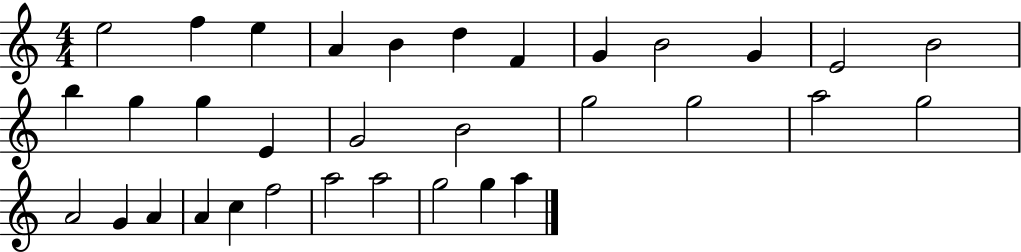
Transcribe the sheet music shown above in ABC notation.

X:1
T:
M:4/4
L:1/8
K:C
e4 f2 e2 | A2 B2 d2 F2 | G2 B4 G2 | E4 B4 |
b2 g2 g2 E2 | G4 B4 | g4 g4 | a4 g4 |
A4 G2 A2 | A2 c2 f4 | a4 a4 | g4 g2 a2 |]